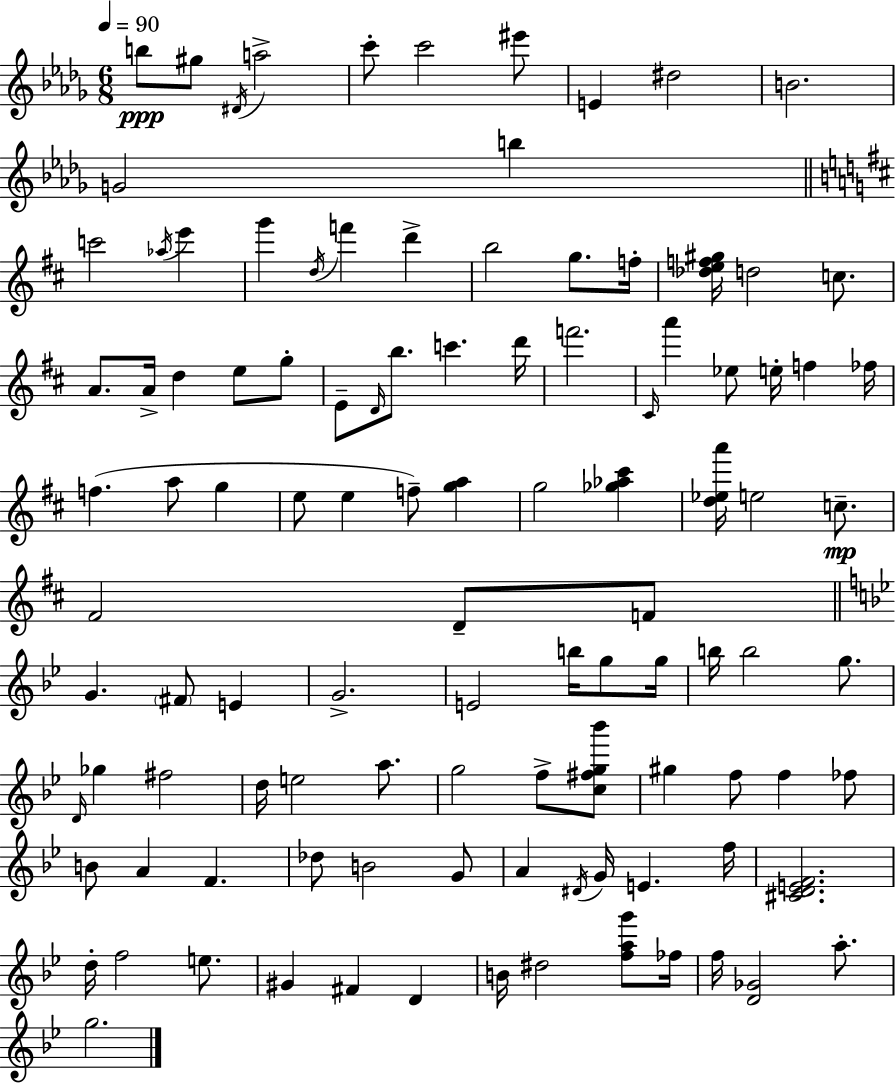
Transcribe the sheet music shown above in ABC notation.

X:1
T:
M:6/8
L:1/8
Q:1/4=90
K:Bbm
!ppp!=b ^g {/^D/2} !accent!=a4 | .c' c'4 ^e' | =E2 ^d4 | =B6 |
=G4 =b2 ||
K:D
=c'4 {/_a/2} e'2 | g'2 {/d/2} =f'2 !accent!d'2 | b4 g3/2 .=f/2 | [_de=f^g]/2 =d4 =c3/2 |
A3/2 !accent!A/2 d2 e .g | !tenuto!E {D/2} b3/2 =c'3 d'/2 | =f'6 | {C/2} a'2 _e .=e/2 =f2 _f/2 |
(=f3 a g2 | e e2 !tenuto!=f) [ga]2 | g4 [_g_ac']2 | [d_ea']/2 =e4 !mp!!tenuto!=c3/2 |
F4 !tenuto!D =F ||
K:Bb
G3 ^F =E2 | !accent!G6 | =E4 =b/2 g g/2 | =b/2 =b4 g3/2 |
{D/2} _g2 ^f4 | d/2 =e4 a3/2 | g4 !accent!f [c^fgb'] | ^g2 f f2 _f |
=B A2 F3 | _d =B4 G | A2 {/^D/2} G/2 =E3 f/2 | [^CD=EF]6 |
.d/2 f4 =e3/2 | ^G2 ^F2 D2 | =B/2 ^d4 [fag'] _f/2 | f/2 [D_G]4 .a3/2 |
g6 |]